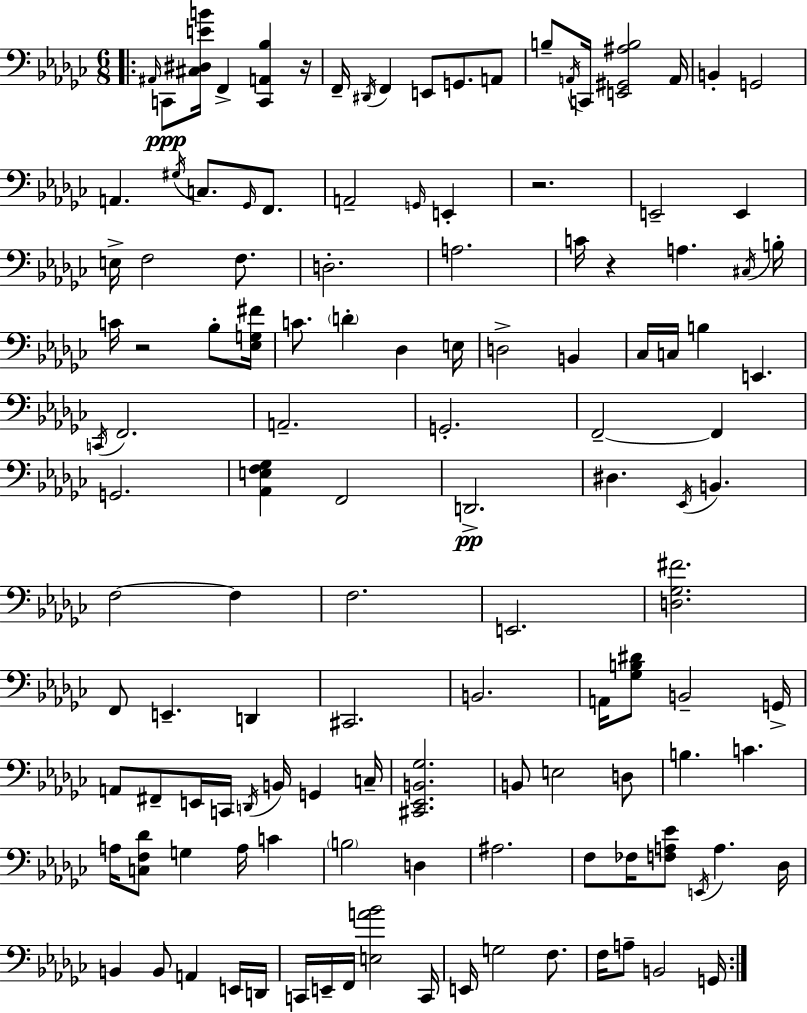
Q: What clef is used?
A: bass